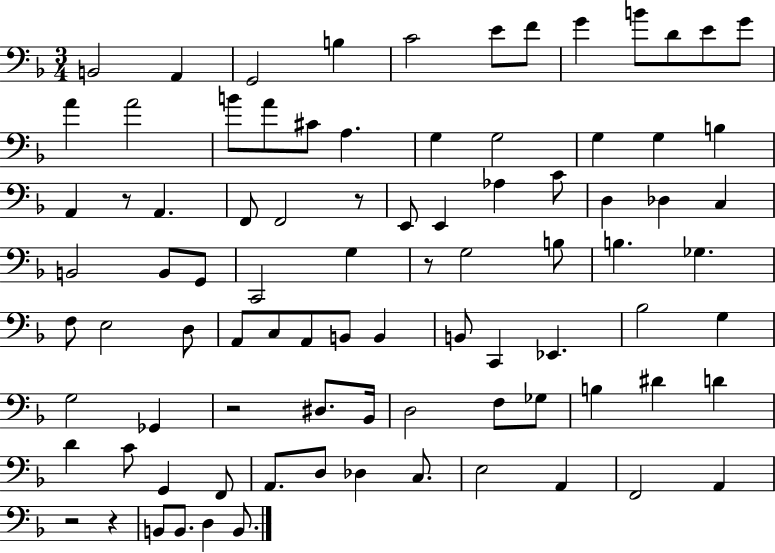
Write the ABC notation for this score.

X:1
T:
M:3/4
L:1/8
K:F clef=bass
=B,,4 A,,2 | G,,4 =B,2 | C4 E F | G2 =B D E G |
A2 A4 | =B A ^C A,3 | G,2 G,4 | G,2 G,2 =B,2 |
A,,2 z A,,3 | F,, F,,4 z | E,, E,,2 _A,2 C | D,2 _D,2 C,2 |
=B,,4 =B,, G,, | C,,4 G,2 | z G,4 =B, | =B,3 _G,3 |
F, E,4 D, | A,, C, A,, =B,, =B,,2 | =B,, C,,2 _E,,3 | B,4 G,2 |
G,4 _G,,2 | z4 ^D,3/2 B,,/2 | D,4 F, _G, | =B,2 ^D2 =D2 |
D2 C G,,2 F,, | A,,3/2 D, _D,2 C,3/2 | E,4 A,,2 | F,,4 A,,2 |
z4 z2 | =B,, =B,,3/2 D,2 =B,,3/2 |]